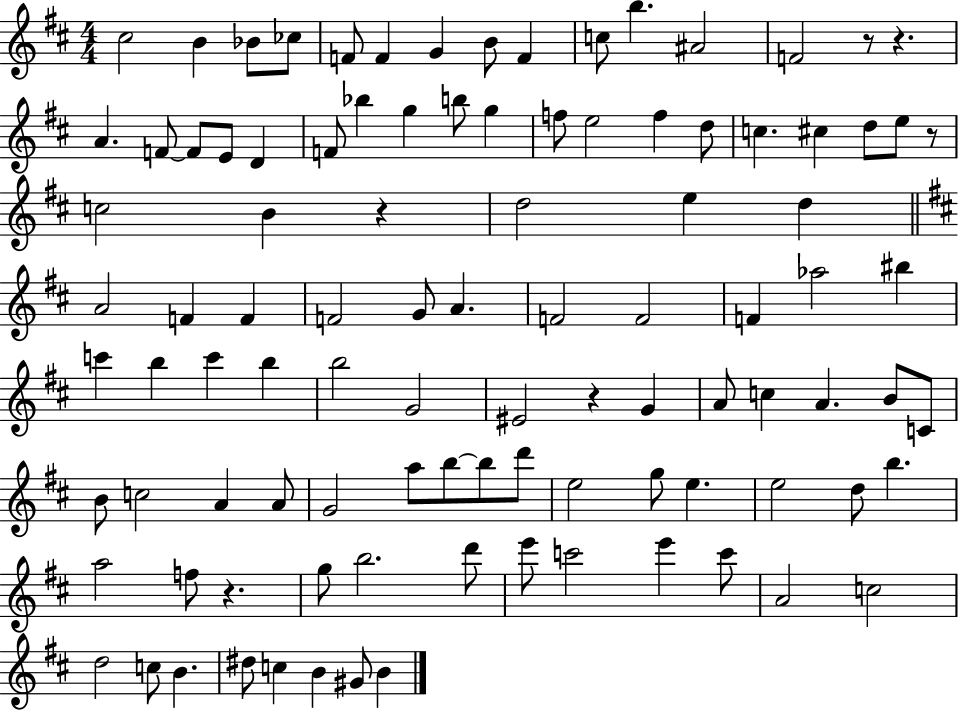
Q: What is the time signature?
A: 4/4